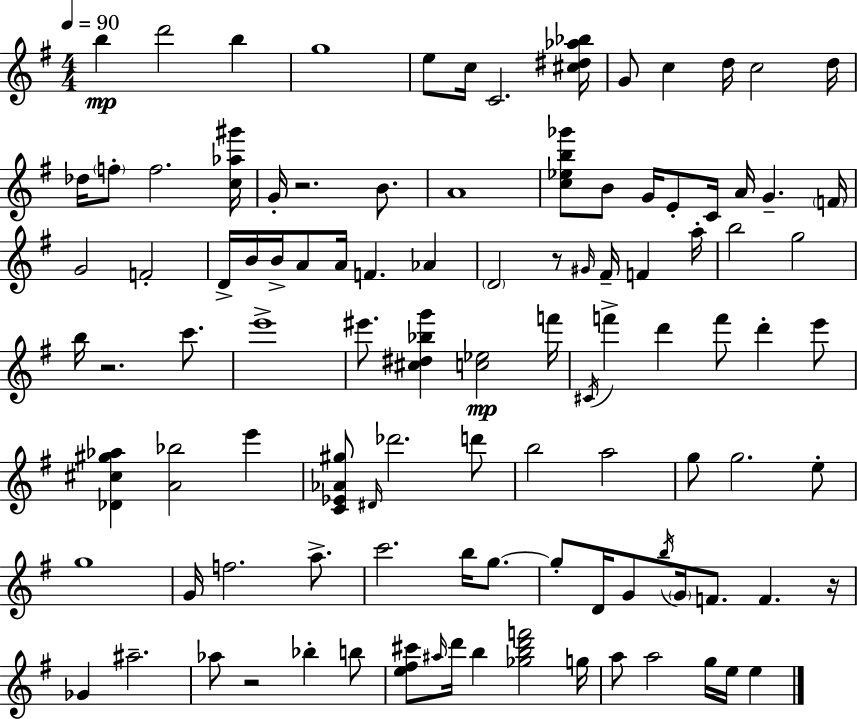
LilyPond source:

{
  \clef treble
  \numericTimeSignature
  \time 4/4
  \key g \major
  \tempo 4 = 90
  b''4\mp d'''2 b''4 | g''1 | e''8 c''16 c'2. <cis'' dis'' aes'' bes''>16 | g'8 c''4 d''16 c''2 d''16 | \break des''16 \parenthesize f''8-. f''2. <c'' aes'' gis'''>16 | g'16-. r2. b'8. | a'1 | <c'' ees'' b'' ges'''>8 b'8 g'16 e'8-. c'16 a'16 g'4.-- \parenthesize f'16 | \break g'2 f'2-. | d'16-> b'16 b'16-> a'8 a'16 f'4. aes'4 | \parenthesize d'2 r8 \grace { gis'16 } fis'16-- f'4 a''16-. | b''2 g''2 | \break b''16 r2. c'''8. | e'''1-> | eis'''8. <cis'' dis'' bes'' g'''>4 <c'' ees''>2\mp f'''16 | \acciaccatura { cis'16 } f'''4-> d'''4 f'''8 d'''4-. e'''8 | \break <des' cis'' gis'' aes''>4 <a' bes''>2 e'''4 | <c' ees' aes' gis''>8 \grace { dis'16 } des'''2. d'''8 | b''2 a''2 | g''8 g''2. e''8-. | \break g''1 | g'16 f''2. a''8.-> | c'''2. b''16 g''8.~ | g''8-. d'16 g'8 \acciaccatura { b''16 } \parenthesize g'16 f'8. f'4. r16 | \break ges'4 ais''2.-- | aes''8 r2 bes''4-. b''8 | <e'' fis'' cis'''>8 \grace { ais''16 } d'''16 b''4 <ges'' b'' d''' f'''>2 g''16 | a''8 a''2 g''16 e''16 e''4 | \break \bar "|."
}